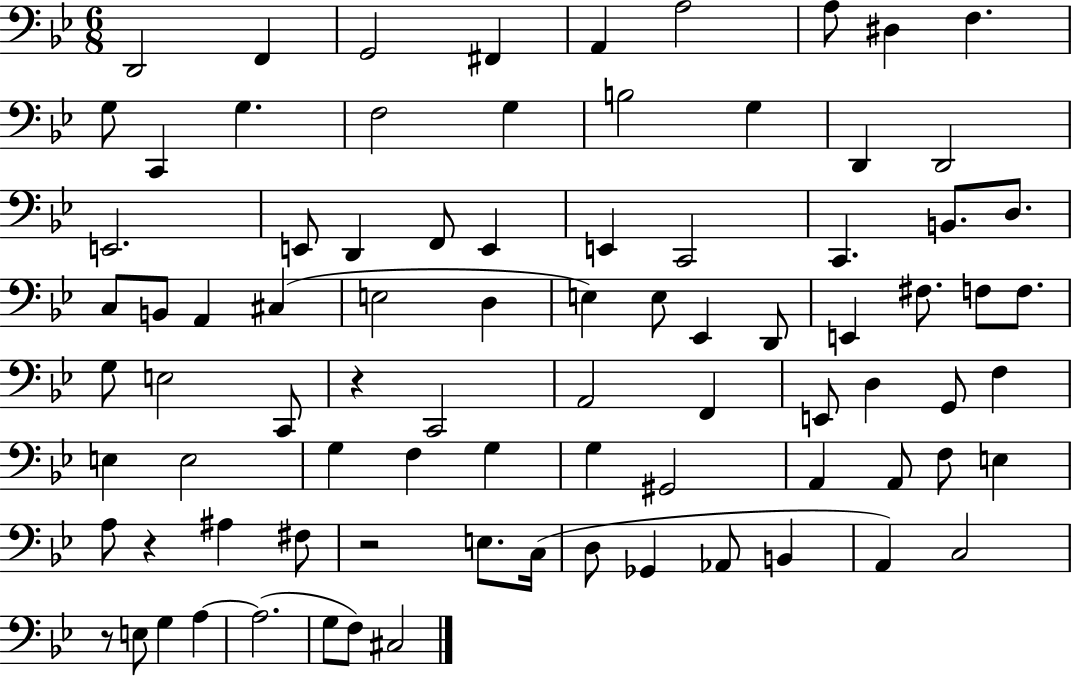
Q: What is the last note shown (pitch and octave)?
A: C#3